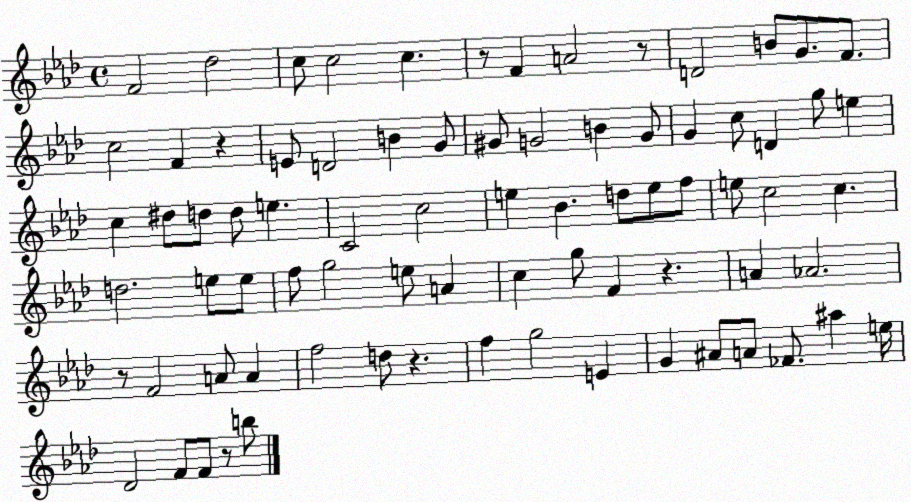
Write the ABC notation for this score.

X:1
T:
M:C
L:1/8
K:Ab
F4 d4 | c c4 c3 | z F2 =A4 z | =D4 =B G3/2 F3/2 |
c4 F2 z2 | =E =D4 =B2 G | ^G =G4 =B2 =G | G2 c =D2 g =e2 |
c2 ^d =d =d =e3 | C4 c4 | =e2 B3 =d =e f | =e c4 c3 |
=d6 =e =e | f g4 =e =A2 | c2 g F2 z3 | =A2 _A6 |
z F4 =A =A2 | f4 =d z3 | f2 g4 =E2 | G2 ^A =A _F3/2 ^a2 =e/2 |
D4 F F z =b |]